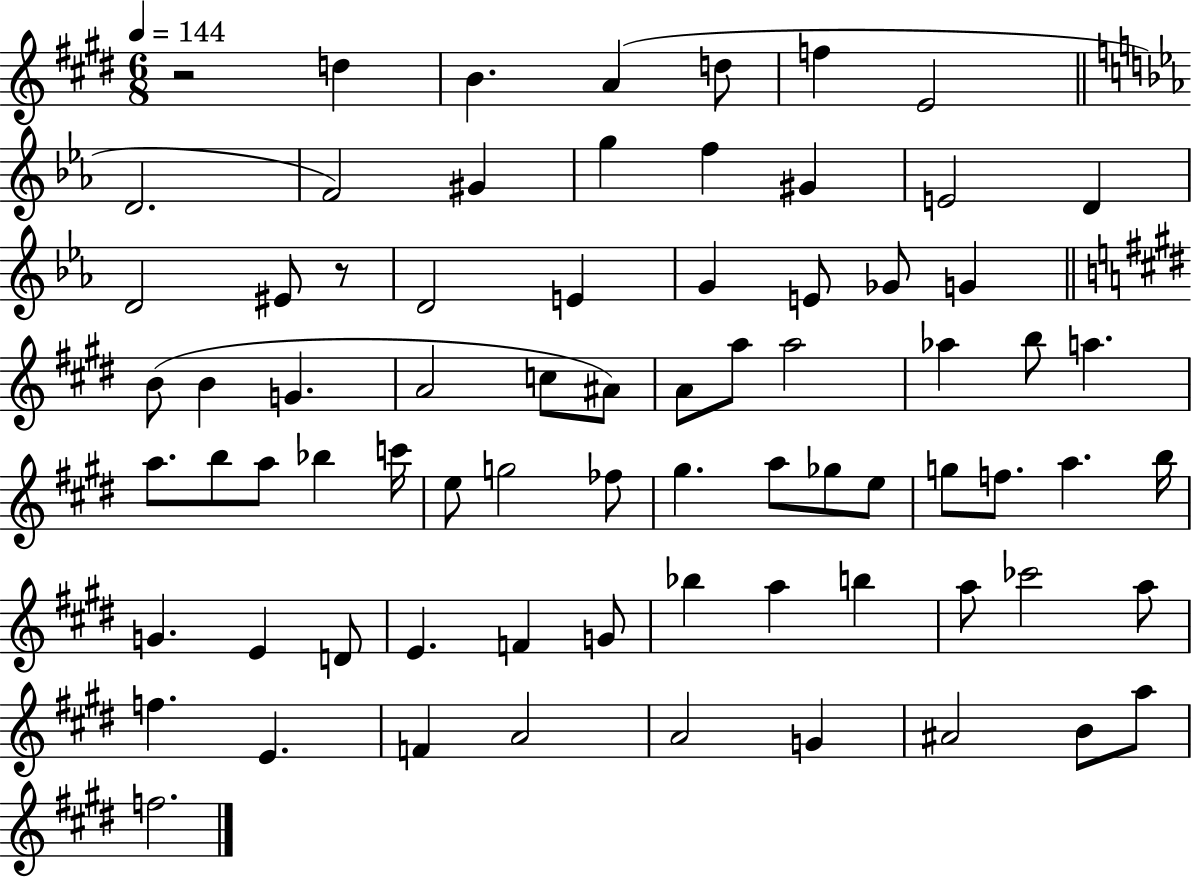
X:1
T:
M:6/8
L:1/8
Q:1/4=144
K:E
z4 =d2 | B3 (A2 =d | =f2 E4 ||
K:Eb
D6 | F4) ^G2 | g2 f2 ^G2 | =E4 D2 |
D4 ^E z | D4 =E2 | G2 =E _G =G2 ||
K:E
(B B2 =G3 | A4 =c ^A) | A a a4 | _a2 b =a3 |
a3/2 b a _b2 =c'/2 | e =g4 _f | g3 a _g e | =g =f3/2 a3 b/2 |
=G3 E2 =D | E3 =F2 =G | _b2 a2 =b2 | a _c'4 a |
=f3 E3 | =F2 A4 | A4 =G2 | ^A4 B =a |
=f6 |]